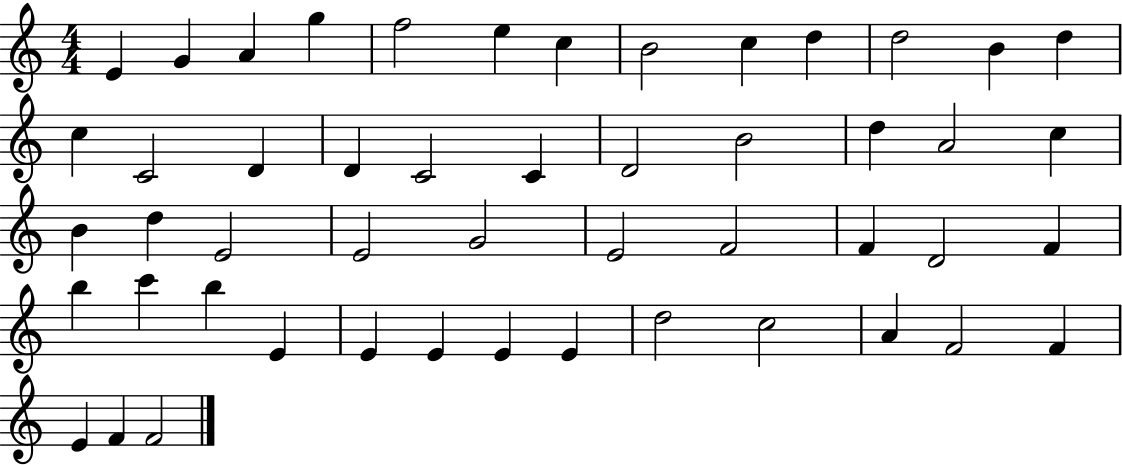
E4/q G4/q A4/q G5/q F5/h E5/q C5/q B4/h C5/q D5/q D5/h B4/q D5/q C5/q C4/h D4/q D4/q C4/h C4/q D4/h B4/h D5/q A4/h C5/q B4/q D5/q E4/h E4/h G4/h E4/h F4/h F4/q D4/h F4/q B5/q C6/q B5/q E4/q E4/q E4/q E4/q E4/q D5/h C5/h A4/q F4/h F4/q E4/q F4/q F4/h